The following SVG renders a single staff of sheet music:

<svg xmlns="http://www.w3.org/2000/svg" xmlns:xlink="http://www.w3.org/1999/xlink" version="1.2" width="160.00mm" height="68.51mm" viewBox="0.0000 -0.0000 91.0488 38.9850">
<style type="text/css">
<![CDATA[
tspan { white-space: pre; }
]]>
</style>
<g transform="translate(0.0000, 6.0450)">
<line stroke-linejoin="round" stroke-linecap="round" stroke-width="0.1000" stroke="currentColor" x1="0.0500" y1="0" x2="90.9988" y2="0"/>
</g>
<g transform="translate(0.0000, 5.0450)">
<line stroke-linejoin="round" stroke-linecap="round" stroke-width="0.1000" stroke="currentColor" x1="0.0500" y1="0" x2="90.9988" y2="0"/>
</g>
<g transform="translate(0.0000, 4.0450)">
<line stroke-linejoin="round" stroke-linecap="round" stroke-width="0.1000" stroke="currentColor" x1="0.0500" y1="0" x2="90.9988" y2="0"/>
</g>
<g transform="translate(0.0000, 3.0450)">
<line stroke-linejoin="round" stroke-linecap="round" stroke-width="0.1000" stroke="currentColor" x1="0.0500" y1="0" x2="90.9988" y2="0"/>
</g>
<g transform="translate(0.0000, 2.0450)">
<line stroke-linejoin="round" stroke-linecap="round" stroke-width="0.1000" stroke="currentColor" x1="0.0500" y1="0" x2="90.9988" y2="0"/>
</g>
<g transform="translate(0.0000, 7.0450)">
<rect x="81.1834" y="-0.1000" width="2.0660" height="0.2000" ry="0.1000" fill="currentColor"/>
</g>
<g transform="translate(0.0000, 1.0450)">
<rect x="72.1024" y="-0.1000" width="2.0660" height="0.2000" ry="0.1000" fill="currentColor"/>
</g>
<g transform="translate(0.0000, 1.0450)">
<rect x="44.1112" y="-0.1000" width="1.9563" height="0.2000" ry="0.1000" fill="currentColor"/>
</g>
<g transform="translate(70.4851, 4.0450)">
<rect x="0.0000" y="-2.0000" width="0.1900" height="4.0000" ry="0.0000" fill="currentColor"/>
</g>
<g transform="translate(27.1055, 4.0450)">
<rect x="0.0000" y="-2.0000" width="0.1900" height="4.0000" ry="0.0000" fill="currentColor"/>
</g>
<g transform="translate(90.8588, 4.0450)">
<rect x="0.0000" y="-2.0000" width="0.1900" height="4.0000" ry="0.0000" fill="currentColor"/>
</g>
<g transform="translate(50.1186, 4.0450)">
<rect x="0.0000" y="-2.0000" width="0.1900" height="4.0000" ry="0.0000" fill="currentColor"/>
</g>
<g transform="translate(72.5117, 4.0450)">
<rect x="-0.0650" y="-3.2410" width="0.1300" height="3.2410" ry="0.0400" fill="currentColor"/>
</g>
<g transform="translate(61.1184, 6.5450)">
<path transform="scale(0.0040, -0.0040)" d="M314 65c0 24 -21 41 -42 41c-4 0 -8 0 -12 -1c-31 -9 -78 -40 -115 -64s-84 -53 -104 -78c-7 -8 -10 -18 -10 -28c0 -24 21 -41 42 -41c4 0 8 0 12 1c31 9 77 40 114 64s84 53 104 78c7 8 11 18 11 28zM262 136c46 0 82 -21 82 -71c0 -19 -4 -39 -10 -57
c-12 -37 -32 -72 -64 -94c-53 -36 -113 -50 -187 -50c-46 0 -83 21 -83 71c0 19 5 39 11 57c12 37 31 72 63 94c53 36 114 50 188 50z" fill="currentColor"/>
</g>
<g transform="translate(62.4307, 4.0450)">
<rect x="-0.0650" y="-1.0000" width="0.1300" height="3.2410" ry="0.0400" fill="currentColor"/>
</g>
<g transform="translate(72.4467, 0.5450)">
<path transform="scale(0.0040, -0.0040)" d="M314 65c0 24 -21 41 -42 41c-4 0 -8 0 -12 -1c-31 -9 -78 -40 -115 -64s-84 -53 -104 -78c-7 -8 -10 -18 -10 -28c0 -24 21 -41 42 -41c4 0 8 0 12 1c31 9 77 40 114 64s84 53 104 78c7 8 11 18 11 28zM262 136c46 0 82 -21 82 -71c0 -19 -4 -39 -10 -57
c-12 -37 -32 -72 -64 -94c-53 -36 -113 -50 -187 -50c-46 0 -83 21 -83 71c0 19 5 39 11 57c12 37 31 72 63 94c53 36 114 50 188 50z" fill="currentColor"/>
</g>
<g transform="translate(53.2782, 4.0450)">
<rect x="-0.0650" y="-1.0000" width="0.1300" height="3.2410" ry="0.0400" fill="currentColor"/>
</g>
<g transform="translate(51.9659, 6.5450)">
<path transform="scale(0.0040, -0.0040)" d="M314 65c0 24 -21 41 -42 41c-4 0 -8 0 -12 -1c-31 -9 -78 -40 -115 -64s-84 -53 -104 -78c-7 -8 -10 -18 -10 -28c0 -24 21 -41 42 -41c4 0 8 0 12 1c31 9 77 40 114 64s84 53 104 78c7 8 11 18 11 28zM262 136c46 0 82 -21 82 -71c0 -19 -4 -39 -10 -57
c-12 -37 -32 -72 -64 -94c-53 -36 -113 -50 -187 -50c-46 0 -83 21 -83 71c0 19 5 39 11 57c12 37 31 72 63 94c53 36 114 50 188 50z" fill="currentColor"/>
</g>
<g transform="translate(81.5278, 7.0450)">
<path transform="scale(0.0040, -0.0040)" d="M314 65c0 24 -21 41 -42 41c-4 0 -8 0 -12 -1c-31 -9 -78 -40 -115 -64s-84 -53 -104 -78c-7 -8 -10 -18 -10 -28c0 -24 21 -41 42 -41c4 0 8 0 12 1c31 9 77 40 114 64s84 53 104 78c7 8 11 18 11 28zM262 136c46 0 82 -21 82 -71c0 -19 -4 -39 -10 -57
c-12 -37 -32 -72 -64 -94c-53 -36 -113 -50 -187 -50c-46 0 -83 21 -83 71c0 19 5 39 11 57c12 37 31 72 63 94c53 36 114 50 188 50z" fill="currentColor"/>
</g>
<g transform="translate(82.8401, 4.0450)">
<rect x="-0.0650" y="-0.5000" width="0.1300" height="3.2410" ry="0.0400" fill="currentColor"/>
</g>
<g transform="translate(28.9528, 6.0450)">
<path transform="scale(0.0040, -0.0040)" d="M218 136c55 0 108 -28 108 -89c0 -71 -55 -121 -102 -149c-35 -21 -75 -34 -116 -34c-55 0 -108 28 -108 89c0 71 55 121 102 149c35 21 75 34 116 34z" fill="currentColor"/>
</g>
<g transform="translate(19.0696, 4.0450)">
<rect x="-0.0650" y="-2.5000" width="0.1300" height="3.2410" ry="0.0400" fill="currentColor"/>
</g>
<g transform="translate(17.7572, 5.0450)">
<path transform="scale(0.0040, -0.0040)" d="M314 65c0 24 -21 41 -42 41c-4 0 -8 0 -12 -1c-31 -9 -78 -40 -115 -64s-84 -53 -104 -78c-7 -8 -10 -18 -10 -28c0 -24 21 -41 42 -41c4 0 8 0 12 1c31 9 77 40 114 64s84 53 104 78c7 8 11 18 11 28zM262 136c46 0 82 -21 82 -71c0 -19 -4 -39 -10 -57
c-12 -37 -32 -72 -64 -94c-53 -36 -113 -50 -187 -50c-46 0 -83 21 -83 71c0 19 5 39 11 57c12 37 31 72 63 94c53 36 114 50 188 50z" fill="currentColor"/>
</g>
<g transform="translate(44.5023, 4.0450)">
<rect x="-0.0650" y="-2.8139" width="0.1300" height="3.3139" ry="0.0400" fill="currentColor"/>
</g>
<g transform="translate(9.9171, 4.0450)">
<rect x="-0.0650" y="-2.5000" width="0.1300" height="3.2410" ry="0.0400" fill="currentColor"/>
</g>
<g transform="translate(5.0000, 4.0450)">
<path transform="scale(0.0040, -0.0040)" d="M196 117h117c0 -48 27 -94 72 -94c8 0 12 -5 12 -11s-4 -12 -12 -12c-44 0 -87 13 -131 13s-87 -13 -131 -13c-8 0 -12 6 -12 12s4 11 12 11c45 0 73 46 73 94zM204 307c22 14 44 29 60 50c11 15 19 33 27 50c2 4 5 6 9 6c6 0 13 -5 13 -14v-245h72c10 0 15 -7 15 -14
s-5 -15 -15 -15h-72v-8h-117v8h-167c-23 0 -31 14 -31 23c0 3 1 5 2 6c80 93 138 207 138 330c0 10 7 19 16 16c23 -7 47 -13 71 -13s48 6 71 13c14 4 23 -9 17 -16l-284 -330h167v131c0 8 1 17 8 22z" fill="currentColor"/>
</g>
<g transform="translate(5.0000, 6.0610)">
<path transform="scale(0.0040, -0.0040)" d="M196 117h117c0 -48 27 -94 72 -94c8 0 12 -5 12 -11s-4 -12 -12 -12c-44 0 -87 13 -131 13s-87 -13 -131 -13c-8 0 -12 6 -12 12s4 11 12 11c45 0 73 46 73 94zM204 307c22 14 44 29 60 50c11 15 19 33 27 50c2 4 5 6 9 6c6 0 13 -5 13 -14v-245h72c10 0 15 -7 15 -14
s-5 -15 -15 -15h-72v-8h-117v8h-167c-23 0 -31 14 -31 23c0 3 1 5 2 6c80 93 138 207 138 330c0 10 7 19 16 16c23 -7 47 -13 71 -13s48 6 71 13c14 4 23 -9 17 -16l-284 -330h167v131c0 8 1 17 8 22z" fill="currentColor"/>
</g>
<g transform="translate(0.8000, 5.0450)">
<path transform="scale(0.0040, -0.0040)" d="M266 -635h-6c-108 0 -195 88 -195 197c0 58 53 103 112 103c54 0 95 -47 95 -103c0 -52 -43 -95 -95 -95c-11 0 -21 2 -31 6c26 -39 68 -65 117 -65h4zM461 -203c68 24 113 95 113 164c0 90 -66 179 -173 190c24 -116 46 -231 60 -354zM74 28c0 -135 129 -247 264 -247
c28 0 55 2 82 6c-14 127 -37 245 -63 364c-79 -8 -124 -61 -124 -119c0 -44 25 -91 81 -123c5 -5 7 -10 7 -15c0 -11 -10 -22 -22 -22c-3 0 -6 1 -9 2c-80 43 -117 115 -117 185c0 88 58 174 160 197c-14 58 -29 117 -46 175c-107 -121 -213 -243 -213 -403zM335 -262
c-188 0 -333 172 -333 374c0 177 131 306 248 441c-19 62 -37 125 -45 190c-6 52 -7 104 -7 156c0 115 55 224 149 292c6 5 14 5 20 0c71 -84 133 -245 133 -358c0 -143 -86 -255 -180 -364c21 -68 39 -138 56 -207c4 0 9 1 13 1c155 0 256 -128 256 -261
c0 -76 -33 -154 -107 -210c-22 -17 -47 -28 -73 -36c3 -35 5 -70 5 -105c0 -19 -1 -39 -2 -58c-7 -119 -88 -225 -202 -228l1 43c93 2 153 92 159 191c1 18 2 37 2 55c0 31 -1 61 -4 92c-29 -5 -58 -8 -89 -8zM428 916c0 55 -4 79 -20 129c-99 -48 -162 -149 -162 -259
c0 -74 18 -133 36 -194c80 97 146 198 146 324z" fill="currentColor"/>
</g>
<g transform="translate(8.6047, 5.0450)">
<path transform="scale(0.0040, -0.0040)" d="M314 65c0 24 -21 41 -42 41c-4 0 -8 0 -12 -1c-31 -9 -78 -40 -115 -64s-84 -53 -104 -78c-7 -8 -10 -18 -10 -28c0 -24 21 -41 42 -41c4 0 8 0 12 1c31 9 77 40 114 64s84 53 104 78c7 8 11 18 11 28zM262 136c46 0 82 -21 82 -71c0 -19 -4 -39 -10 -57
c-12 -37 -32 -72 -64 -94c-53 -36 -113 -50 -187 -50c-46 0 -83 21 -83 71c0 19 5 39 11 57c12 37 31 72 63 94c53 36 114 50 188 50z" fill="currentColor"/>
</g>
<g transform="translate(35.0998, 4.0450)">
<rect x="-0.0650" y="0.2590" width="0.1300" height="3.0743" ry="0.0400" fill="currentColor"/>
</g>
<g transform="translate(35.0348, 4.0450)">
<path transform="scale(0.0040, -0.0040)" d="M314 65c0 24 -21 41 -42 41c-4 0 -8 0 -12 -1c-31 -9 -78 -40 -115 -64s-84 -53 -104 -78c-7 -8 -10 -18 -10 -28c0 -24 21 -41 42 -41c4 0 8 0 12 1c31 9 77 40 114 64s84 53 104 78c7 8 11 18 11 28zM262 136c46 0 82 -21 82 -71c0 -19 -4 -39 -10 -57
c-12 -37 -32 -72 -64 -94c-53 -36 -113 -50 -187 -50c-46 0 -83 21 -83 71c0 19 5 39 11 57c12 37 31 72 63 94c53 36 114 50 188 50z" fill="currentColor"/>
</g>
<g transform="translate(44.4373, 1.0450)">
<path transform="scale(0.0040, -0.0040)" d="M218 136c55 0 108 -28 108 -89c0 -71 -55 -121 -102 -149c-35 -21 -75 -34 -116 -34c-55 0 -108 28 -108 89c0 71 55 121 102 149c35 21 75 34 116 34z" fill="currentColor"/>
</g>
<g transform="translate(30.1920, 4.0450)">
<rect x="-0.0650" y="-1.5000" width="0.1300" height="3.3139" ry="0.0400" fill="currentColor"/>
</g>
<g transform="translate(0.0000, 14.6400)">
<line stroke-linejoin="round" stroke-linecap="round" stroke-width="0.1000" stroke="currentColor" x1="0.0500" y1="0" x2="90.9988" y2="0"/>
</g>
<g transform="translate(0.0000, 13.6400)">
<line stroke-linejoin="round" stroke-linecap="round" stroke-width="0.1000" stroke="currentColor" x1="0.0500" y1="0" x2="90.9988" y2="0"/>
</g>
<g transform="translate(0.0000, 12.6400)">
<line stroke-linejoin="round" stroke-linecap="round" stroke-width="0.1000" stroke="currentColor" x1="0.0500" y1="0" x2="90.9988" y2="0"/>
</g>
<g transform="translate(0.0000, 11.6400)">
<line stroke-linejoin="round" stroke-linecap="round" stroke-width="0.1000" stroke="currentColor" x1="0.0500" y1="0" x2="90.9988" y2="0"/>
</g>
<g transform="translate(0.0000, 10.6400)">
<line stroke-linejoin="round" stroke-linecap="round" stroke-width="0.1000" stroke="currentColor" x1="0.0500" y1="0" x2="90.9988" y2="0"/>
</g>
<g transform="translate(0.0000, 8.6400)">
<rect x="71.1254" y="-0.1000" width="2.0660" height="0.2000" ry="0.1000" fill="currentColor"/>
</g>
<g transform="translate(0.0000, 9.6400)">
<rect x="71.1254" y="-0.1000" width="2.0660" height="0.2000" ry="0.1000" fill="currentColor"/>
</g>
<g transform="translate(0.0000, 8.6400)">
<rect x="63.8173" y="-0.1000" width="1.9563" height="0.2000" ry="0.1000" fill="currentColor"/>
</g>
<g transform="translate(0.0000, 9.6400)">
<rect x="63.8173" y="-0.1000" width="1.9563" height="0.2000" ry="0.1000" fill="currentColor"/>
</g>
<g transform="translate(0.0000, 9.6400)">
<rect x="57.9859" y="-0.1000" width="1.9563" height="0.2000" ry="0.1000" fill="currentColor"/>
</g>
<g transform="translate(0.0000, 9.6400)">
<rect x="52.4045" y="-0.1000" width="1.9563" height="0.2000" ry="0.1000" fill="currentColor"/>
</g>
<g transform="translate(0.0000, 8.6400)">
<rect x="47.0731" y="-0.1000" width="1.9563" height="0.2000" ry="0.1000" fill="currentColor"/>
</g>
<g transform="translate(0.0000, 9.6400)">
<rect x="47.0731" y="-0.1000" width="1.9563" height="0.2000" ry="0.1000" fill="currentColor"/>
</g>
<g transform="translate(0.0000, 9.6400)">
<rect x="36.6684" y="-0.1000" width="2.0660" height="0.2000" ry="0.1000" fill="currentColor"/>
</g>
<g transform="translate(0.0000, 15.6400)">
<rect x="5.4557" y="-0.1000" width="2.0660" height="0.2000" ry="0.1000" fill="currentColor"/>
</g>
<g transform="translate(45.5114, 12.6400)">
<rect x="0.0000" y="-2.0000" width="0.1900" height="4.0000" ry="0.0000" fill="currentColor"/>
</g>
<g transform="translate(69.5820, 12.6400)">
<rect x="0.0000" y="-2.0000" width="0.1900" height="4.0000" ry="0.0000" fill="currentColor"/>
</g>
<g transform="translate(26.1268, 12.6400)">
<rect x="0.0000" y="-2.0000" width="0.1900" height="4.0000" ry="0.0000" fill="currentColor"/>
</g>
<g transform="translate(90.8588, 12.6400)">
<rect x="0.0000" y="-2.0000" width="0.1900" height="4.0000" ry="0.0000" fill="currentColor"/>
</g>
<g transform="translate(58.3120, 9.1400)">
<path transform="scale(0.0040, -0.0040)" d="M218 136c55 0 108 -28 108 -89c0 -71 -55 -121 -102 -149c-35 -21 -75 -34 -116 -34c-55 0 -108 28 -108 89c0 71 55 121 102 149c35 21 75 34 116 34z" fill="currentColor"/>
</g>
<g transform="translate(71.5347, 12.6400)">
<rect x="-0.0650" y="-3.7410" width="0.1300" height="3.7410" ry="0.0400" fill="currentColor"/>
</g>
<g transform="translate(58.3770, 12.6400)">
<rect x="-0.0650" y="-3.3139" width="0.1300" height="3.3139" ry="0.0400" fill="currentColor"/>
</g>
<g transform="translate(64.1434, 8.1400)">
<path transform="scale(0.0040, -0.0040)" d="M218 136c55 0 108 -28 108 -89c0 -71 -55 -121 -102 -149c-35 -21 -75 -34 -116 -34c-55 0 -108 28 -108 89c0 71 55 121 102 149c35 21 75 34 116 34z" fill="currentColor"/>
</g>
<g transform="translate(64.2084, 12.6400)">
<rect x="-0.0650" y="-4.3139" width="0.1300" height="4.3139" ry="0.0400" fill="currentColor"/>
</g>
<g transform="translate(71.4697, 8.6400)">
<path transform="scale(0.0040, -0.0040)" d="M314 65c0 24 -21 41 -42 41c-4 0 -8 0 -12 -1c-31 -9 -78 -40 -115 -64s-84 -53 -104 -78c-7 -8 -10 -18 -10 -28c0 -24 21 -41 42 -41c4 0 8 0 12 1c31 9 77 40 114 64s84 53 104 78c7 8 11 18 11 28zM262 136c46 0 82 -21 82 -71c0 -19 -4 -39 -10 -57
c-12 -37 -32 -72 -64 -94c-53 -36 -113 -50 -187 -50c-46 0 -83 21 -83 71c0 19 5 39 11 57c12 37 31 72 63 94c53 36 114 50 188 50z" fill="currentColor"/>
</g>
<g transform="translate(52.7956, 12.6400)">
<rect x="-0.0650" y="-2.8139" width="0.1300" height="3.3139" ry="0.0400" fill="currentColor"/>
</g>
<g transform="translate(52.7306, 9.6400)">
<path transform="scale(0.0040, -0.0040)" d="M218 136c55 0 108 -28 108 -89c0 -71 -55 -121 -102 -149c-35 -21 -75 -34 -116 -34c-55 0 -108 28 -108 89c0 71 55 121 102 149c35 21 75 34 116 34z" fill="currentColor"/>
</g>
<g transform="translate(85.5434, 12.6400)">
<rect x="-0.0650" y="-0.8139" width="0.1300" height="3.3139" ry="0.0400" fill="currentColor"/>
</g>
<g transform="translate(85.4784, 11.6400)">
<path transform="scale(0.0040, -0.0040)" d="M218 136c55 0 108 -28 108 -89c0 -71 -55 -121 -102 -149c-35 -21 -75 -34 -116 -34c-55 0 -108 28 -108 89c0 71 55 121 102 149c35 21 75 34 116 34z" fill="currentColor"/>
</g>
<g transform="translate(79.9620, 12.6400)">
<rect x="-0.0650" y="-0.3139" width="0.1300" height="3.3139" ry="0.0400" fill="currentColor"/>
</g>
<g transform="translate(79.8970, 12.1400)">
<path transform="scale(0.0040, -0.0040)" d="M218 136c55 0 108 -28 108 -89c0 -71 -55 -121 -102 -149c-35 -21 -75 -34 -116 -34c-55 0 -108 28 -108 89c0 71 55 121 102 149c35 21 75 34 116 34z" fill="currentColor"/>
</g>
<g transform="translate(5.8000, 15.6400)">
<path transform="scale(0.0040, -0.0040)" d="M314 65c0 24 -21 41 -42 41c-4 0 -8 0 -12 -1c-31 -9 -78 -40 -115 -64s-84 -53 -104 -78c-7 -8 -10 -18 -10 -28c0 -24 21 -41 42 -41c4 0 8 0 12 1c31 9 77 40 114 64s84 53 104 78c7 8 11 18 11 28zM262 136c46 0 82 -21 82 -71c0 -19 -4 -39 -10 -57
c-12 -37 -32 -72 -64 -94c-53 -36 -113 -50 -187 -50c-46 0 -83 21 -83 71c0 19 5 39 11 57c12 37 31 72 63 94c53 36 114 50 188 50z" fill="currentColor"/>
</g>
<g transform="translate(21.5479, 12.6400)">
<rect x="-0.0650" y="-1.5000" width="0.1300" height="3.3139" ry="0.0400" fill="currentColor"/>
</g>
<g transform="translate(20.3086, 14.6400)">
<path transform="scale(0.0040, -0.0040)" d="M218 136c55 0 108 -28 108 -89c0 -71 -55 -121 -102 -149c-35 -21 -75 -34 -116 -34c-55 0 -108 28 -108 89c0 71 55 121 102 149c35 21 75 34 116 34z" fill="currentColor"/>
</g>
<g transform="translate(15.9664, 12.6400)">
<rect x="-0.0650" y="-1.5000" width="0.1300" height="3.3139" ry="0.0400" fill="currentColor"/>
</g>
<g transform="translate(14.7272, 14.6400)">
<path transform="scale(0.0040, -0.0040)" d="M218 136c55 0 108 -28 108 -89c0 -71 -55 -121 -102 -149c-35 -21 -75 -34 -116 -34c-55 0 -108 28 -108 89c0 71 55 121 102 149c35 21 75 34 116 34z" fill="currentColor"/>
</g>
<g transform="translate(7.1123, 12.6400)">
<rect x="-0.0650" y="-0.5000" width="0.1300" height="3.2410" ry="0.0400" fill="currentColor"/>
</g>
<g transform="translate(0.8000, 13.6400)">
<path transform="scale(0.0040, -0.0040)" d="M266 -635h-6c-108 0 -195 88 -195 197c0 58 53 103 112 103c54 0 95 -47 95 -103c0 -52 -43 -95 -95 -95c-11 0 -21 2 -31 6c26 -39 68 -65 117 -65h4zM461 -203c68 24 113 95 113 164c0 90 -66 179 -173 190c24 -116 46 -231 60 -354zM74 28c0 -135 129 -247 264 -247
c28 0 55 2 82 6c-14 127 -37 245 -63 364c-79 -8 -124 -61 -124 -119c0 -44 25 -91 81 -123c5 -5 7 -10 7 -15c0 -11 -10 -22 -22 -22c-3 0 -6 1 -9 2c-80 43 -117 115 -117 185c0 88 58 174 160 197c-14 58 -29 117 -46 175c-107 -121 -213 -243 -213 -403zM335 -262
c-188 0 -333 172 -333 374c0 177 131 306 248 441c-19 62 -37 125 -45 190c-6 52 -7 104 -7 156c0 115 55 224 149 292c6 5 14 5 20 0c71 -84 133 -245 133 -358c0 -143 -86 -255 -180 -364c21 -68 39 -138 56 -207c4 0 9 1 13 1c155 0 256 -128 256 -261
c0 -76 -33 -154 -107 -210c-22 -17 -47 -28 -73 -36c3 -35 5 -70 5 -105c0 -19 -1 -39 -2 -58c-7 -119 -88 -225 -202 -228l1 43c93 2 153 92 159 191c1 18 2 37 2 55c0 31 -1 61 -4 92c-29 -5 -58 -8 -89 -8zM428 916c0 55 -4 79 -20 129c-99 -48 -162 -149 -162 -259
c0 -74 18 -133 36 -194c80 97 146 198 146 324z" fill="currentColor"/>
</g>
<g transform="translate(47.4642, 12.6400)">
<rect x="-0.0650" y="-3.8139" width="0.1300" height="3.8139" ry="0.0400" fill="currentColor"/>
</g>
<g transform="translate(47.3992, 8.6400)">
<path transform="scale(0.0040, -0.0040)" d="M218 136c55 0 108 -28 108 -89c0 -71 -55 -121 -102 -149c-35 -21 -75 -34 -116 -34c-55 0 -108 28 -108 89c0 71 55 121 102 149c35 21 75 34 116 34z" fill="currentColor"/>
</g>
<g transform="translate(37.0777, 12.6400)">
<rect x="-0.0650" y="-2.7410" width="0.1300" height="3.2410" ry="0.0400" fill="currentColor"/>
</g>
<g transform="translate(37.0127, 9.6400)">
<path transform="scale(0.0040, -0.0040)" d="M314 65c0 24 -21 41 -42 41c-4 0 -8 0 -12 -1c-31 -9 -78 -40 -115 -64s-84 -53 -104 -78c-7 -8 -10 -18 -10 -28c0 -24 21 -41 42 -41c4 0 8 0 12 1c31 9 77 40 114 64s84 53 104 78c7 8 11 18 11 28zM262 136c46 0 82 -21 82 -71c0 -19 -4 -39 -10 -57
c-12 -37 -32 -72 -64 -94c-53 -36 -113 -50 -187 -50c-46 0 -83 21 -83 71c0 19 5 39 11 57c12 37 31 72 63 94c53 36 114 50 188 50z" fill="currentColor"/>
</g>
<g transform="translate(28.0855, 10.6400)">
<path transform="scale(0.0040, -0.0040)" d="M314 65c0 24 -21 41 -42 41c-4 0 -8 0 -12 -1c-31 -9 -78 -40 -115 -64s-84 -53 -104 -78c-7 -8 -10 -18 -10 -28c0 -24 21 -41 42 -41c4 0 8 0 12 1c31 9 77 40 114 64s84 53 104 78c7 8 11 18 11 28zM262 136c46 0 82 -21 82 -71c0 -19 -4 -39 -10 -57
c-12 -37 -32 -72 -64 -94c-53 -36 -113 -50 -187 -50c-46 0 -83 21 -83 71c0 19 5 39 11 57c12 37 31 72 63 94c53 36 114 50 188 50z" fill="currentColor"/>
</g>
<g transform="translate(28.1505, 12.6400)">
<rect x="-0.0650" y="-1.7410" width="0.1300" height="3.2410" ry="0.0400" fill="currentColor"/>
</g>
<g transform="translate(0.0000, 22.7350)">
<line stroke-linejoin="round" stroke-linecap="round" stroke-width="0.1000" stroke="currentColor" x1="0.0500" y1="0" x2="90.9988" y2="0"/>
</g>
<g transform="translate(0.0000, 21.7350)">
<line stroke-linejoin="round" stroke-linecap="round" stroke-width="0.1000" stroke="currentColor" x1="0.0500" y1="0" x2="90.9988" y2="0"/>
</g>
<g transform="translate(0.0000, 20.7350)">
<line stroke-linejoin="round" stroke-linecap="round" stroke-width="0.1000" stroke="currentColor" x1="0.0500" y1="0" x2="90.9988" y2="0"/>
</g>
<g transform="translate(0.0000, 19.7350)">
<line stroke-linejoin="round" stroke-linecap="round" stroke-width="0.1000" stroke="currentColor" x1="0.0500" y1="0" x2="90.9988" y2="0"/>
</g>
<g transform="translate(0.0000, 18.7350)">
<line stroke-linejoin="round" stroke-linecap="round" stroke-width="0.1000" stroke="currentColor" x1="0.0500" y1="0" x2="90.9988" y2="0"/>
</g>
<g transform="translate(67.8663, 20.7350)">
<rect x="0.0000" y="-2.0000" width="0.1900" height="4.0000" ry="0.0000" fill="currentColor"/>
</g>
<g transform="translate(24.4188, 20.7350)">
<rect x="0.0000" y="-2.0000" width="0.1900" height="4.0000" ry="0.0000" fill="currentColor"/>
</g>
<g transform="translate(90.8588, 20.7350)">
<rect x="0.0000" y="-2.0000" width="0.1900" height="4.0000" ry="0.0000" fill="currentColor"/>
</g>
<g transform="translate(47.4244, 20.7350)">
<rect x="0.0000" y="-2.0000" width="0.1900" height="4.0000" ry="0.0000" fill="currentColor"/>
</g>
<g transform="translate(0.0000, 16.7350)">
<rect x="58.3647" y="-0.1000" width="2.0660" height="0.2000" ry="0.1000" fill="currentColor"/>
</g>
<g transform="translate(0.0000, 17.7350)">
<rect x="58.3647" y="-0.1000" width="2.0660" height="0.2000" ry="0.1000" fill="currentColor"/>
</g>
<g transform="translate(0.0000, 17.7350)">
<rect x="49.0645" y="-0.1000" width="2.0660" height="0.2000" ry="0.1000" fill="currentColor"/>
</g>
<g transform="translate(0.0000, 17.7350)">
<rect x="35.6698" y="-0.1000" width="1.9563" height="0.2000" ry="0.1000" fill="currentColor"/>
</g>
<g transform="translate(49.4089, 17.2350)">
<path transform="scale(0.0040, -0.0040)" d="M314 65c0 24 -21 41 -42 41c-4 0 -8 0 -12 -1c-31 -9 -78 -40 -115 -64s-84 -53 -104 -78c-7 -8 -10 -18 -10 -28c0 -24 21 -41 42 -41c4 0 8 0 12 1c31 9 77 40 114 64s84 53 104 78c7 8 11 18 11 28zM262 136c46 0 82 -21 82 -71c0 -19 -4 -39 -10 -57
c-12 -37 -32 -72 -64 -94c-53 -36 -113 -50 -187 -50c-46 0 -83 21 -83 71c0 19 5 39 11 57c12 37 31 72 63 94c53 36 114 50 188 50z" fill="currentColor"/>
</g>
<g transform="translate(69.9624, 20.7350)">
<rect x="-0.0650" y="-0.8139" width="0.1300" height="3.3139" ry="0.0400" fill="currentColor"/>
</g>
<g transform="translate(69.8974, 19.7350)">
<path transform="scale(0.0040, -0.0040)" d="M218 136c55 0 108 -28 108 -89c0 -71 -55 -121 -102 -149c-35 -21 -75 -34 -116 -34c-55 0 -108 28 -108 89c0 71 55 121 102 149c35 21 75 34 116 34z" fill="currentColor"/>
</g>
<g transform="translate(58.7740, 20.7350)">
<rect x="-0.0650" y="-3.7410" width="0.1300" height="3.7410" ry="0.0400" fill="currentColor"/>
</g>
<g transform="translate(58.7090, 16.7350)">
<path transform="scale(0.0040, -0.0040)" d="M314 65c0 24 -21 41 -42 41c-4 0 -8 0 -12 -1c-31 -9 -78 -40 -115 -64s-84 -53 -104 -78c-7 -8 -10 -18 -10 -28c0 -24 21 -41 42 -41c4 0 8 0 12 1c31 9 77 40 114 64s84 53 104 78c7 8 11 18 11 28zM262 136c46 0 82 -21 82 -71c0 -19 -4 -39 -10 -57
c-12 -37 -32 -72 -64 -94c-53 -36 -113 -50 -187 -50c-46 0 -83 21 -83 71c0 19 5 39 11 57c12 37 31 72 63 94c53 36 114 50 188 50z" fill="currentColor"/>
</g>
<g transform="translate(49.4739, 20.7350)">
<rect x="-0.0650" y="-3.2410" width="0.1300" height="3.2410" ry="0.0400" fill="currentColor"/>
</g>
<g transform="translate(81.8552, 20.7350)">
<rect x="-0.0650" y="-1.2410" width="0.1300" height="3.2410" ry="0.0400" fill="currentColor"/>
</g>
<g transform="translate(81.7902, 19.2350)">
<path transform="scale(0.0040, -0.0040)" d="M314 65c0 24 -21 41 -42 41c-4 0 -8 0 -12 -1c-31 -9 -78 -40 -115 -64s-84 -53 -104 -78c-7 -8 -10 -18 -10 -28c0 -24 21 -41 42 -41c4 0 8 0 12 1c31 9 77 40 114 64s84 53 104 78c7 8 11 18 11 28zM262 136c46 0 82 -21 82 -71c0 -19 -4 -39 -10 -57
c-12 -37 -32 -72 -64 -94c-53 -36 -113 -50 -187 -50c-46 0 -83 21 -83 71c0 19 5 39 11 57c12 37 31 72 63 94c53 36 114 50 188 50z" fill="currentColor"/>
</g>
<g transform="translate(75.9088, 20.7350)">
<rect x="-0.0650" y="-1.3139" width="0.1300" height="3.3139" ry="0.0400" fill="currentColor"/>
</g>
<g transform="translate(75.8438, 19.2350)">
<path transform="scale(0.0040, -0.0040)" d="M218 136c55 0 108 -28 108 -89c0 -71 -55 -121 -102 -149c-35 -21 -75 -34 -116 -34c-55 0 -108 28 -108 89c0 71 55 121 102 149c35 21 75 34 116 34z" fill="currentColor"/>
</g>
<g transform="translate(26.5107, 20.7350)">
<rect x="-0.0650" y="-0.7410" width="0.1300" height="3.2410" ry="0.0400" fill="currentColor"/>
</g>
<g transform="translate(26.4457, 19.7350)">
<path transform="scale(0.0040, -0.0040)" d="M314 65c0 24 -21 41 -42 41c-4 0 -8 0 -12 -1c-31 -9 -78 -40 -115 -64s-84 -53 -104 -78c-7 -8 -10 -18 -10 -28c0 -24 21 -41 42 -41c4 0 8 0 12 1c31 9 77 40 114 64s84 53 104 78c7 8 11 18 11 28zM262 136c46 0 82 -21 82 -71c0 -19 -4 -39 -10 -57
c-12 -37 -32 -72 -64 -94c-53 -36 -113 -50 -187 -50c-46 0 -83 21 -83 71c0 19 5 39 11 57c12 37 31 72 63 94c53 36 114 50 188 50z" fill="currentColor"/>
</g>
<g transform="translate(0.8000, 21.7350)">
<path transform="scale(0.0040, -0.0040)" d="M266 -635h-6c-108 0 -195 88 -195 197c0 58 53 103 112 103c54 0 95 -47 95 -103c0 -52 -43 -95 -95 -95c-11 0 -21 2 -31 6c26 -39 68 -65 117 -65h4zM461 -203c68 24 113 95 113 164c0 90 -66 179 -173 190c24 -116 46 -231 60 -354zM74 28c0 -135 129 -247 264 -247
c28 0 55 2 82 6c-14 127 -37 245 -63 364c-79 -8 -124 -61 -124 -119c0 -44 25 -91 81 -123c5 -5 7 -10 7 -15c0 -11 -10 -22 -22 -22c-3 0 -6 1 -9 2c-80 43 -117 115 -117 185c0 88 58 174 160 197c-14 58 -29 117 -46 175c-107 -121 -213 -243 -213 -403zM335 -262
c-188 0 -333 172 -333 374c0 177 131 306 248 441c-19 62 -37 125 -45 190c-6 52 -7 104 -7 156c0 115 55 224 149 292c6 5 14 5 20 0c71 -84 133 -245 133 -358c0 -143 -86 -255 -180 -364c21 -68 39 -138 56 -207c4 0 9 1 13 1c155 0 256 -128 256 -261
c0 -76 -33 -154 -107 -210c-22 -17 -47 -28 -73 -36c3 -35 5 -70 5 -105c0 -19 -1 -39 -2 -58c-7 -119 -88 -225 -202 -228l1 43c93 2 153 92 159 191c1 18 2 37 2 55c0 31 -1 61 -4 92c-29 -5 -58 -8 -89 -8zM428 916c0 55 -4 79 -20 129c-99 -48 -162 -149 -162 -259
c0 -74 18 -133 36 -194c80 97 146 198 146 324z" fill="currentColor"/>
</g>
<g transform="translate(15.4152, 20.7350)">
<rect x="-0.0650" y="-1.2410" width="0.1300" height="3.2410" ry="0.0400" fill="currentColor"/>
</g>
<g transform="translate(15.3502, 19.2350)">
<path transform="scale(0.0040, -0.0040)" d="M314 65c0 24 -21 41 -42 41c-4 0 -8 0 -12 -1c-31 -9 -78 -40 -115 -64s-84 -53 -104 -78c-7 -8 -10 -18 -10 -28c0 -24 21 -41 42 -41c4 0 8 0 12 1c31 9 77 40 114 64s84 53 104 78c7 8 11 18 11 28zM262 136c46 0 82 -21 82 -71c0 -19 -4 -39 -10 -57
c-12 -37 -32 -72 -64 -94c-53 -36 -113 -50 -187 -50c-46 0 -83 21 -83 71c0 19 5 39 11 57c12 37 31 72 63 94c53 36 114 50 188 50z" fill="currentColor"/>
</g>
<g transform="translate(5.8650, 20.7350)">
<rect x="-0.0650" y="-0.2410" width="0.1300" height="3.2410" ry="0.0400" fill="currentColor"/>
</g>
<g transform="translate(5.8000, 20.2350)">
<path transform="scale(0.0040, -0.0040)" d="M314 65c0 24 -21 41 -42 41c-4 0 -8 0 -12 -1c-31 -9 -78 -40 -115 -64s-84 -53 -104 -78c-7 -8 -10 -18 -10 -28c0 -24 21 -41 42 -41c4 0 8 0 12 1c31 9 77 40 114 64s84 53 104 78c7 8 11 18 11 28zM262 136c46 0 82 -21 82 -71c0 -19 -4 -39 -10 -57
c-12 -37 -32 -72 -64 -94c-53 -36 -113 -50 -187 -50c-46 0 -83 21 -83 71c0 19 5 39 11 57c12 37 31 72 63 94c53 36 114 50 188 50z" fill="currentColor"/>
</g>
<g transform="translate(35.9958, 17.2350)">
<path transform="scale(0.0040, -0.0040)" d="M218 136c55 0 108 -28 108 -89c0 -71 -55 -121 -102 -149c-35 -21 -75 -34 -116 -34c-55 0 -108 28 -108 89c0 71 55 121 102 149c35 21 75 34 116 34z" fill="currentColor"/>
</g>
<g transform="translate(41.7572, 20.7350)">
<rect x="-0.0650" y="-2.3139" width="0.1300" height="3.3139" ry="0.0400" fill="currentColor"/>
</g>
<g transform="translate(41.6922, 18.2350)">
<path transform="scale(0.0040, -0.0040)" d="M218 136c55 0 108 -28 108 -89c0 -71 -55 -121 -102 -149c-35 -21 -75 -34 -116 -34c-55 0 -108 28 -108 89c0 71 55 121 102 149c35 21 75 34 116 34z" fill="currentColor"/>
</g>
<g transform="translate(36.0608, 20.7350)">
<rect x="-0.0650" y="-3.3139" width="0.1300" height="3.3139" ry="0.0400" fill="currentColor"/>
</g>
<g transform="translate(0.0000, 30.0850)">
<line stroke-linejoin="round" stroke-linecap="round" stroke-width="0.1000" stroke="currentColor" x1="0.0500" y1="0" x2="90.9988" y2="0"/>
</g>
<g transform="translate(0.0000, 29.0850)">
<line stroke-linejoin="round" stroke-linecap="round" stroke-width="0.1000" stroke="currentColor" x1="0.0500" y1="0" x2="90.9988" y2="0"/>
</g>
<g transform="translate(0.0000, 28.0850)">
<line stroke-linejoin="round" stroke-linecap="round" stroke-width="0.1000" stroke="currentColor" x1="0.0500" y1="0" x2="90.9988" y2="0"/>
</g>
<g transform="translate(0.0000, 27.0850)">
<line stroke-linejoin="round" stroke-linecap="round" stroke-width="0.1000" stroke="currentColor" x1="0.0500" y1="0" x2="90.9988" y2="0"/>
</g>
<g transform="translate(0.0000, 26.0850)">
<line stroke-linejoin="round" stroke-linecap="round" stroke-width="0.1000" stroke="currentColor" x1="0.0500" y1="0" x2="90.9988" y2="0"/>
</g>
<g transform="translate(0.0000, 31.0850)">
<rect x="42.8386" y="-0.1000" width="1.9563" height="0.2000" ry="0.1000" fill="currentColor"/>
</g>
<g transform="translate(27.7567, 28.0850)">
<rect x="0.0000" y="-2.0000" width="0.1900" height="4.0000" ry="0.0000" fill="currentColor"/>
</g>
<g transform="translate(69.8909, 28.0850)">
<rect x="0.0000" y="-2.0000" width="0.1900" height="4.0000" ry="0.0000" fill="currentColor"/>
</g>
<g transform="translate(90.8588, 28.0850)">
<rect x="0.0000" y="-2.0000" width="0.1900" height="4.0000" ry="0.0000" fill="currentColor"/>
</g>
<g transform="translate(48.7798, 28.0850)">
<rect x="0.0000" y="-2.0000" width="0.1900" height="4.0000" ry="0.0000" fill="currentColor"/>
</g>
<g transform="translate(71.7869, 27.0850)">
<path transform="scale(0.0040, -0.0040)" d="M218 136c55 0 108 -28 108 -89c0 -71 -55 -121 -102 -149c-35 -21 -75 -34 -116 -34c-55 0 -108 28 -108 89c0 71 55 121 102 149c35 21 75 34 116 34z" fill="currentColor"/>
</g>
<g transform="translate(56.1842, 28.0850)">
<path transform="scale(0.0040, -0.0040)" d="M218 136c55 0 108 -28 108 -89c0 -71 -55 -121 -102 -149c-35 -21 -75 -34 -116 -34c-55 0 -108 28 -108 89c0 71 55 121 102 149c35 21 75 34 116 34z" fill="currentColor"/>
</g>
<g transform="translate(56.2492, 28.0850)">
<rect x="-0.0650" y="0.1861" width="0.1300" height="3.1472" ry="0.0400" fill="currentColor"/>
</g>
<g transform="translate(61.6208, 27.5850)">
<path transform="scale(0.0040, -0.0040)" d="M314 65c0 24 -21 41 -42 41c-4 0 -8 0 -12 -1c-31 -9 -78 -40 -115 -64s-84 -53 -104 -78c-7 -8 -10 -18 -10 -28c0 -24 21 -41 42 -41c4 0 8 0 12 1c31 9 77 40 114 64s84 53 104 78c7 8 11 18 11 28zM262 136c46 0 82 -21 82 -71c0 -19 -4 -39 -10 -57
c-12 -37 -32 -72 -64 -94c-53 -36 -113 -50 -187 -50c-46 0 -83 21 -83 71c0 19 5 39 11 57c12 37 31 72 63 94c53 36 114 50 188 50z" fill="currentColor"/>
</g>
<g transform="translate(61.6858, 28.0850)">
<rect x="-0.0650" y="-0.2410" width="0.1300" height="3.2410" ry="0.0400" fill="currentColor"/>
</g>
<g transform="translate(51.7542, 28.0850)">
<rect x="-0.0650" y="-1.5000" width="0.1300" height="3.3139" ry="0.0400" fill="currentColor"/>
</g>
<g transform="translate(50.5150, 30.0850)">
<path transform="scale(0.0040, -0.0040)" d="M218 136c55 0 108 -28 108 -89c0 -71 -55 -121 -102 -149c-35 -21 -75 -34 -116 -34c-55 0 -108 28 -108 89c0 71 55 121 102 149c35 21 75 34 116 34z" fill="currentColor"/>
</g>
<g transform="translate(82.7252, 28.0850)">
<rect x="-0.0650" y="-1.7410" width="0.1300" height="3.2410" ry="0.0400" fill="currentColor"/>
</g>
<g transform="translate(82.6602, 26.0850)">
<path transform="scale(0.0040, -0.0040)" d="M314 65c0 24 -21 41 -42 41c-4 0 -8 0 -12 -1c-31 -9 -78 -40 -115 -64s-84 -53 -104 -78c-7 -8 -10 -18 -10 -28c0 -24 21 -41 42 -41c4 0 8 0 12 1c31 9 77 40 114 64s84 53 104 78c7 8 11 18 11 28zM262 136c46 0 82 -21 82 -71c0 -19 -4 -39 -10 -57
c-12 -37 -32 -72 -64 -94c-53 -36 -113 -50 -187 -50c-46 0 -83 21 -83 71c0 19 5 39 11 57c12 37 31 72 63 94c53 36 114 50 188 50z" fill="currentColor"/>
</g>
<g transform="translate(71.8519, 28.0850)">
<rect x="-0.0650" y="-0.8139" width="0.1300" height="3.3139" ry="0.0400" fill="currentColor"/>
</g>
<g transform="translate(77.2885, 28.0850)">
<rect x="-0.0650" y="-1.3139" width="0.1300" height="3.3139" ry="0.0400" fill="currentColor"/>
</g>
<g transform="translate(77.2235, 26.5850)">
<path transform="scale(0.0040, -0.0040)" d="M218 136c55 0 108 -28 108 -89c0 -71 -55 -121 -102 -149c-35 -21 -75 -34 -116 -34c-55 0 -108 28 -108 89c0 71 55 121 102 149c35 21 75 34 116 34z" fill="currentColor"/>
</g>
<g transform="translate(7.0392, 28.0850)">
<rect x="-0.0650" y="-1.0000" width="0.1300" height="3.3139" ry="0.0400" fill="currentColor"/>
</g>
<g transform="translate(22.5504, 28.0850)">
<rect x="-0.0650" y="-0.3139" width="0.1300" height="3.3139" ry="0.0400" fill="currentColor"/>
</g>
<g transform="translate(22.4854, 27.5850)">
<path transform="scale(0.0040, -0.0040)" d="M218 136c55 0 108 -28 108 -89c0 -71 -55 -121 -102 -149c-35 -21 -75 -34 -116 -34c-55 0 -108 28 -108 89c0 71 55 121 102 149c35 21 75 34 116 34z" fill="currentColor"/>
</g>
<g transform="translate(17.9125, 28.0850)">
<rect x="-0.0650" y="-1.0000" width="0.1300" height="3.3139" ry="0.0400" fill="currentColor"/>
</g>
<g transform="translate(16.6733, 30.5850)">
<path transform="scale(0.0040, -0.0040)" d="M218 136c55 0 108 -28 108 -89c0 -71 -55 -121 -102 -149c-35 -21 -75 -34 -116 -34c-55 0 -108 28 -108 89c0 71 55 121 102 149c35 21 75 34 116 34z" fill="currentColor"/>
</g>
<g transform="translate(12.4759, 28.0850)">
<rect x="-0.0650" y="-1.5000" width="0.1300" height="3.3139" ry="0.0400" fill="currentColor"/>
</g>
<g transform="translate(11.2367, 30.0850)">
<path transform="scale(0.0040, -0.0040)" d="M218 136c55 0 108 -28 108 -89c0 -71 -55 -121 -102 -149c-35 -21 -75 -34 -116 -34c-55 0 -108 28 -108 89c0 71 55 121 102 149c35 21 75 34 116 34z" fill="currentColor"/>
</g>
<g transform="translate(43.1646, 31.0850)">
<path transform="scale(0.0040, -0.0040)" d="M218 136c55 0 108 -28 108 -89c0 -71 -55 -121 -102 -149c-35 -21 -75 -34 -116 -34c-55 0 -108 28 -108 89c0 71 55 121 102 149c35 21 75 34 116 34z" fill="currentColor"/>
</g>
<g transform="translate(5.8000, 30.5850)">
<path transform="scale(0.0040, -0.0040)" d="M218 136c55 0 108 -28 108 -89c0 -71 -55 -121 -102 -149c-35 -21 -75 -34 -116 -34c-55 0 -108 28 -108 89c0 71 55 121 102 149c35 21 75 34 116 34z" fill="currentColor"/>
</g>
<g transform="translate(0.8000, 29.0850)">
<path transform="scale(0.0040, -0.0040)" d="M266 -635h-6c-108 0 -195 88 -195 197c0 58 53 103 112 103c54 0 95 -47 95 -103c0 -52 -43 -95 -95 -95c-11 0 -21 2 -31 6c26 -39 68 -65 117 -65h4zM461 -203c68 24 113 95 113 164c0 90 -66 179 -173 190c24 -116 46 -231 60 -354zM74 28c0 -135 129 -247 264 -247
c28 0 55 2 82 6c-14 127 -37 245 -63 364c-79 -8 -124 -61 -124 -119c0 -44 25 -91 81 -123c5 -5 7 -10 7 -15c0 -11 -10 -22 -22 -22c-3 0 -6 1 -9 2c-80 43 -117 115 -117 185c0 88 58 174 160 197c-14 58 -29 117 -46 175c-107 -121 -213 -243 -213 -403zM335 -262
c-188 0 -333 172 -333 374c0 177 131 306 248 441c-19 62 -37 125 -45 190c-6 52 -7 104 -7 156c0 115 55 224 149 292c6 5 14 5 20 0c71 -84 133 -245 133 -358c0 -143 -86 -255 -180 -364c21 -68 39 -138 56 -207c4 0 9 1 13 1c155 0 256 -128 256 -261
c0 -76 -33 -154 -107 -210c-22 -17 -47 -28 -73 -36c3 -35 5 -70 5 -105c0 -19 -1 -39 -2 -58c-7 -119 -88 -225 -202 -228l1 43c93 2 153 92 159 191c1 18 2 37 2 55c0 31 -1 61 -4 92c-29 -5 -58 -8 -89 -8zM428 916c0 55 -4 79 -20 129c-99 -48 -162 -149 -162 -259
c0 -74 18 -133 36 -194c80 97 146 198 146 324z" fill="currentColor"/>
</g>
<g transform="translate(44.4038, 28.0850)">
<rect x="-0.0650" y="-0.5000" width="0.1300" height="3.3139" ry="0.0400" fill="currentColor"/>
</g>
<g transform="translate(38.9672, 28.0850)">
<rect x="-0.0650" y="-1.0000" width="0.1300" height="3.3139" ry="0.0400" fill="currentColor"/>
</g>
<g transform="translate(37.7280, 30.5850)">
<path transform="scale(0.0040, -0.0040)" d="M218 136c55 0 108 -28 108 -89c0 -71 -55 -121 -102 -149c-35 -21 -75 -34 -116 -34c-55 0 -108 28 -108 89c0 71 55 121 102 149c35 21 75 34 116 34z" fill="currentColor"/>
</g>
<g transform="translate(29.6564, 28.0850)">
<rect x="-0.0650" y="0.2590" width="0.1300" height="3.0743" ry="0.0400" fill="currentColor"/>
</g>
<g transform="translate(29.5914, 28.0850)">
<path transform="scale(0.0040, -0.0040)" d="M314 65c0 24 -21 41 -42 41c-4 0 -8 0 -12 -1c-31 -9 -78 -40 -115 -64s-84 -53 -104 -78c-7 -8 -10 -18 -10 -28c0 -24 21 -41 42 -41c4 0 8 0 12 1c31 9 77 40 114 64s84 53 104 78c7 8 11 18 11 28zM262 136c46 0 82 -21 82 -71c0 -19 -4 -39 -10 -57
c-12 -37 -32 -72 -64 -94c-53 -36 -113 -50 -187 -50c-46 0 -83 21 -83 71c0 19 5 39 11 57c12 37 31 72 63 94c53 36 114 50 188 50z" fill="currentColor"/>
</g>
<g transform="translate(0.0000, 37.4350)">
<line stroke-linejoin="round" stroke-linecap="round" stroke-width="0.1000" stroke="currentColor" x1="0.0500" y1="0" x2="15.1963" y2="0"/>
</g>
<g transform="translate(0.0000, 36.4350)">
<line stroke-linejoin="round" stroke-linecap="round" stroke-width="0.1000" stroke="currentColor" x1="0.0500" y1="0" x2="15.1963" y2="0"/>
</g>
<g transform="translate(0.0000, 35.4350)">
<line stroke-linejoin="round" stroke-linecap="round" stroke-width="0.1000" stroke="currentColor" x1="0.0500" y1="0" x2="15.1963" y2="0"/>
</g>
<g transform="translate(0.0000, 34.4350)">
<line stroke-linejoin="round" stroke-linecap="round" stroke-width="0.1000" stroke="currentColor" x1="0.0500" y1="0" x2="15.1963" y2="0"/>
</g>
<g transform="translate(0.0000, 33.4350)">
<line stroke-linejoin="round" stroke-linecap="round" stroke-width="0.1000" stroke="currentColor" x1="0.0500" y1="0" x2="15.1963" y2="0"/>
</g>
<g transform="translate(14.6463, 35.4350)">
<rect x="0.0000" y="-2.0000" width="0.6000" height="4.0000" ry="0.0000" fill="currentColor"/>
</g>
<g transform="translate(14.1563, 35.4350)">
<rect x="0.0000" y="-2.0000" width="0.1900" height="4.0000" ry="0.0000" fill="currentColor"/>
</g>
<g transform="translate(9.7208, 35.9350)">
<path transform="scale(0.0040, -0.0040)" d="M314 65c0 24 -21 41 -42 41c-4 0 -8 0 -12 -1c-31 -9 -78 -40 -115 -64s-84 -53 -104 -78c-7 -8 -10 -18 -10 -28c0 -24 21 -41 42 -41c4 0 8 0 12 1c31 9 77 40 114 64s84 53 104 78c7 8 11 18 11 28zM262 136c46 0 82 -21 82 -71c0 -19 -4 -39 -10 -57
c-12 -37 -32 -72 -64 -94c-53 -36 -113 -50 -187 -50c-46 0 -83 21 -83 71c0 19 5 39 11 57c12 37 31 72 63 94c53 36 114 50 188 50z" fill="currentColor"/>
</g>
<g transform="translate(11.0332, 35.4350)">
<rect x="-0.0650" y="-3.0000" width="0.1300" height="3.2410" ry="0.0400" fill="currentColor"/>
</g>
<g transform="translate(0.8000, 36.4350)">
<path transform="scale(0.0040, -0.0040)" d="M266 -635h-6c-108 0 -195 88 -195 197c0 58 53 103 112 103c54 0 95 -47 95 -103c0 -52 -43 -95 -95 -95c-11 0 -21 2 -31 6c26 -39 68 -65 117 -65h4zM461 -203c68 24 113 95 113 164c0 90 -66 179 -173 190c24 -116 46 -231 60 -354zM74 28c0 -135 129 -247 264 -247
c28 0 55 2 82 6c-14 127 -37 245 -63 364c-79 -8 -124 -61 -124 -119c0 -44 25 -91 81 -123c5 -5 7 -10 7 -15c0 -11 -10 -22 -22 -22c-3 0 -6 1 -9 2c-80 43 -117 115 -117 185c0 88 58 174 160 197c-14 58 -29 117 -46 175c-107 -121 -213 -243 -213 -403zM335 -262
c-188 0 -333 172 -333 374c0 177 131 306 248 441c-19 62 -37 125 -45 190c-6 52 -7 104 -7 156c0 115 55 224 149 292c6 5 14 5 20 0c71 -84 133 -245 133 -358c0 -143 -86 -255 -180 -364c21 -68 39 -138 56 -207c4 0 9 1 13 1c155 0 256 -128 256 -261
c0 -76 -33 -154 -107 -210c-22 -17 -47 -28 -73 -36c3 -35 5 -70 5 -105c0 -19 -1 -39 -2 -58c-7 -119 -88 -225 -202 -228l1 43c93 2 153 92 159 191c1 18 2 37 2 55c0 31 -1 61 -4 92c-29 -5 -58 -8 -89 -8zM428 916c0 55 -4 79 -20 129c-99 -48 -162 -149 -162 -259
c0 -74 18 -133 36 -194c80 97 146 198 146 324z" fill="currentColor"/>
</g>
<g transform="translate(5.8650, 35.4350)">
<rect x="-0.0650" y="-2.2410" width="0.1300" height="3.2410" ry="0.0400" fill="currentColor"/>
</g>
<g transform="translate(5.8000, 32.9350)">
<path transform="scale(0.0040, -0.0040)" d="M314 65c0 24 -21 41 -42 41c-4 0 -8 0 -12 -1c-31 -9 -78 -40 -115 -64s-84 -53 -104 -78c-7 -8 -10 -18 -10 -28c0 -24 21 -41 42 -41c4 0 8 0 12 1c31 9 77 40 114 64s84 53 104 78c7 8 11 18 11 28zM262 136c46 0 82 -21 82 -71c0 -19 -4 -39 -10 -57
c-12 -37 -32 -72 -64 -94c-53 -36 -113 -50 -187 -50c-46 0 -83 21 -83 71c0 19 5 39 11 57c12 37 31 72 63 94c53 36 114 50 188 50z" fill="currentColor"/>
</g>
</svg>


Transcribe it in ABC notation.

X:1
T:
M:4/4
L:1/8
K:C
G4 G4 | E2 B4 a2 | D4 D4 | b4 C4 |
C4 E2 E2 | f4 a4 | c'2 a2 b2 d'2 | c'4 c2 d2 |
c4 e4 | d4 b2 g2 | b4 c'4 | d2 e2 e4 |
D2 E2 D2 c2 | B4 D2 C2 | E2 B2 c4 | d2 e2 f4 |
g4 A4 |]